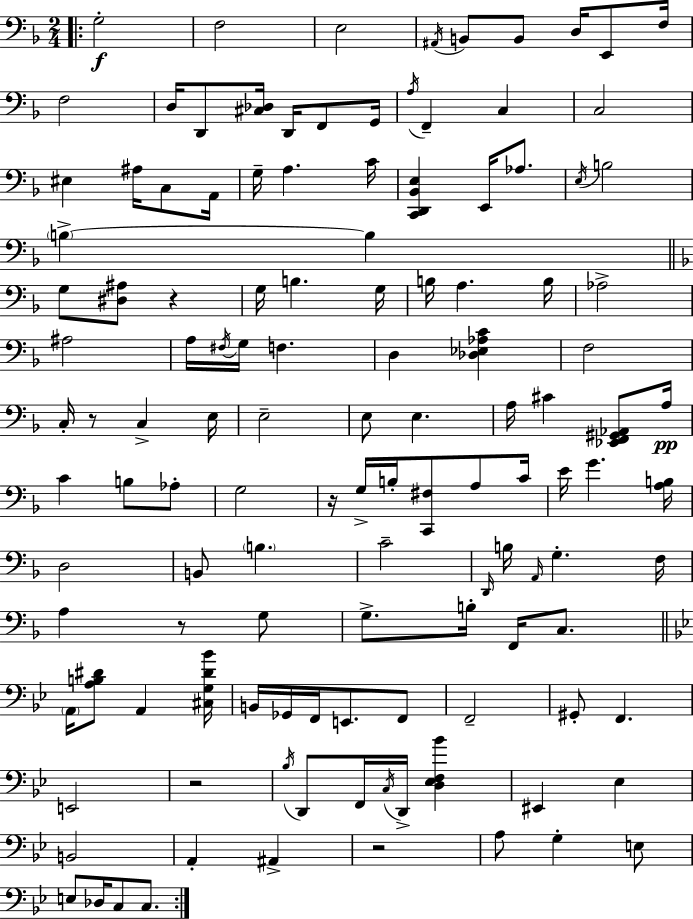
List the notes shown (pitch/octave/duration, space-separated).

G3/h F3/h E3/h {A#2/s} B2/e B2/e D3/s E2/e F3/s F3/h D3/s D2/e [C#3,Db3]/s D2/s F2/e G2/s {A3/s} F2/q C3/q C3/h E#3/q A#3/s C3/e A2/s G3/s A3/q. C4/s [C2,D2,Bb2,E3]/q E2/s Ab3/e. {E3/s} B3/h B3/q B3/q G3/e [D#3,A#3]/e R/q G3/s B3/q. G3/s B3/s A3/q. B3/s Ab3/h A#3/h A3/s {F#3/s} G3/s F3/q. D3/q [Db3,Eb3,Ab3,C4]/q F3/h C3/s R/e C3/q E3/s E3/h E3/e E3/q. A3/s C#4/q [Eb2,F2,G#2,Ab2]/e A3/s C4/q B3/e Ab3/e G3/h R/s G3/s B3/s [C2,F#3]/e A3/e C4/s E4/s G4/q. [A3,B3]/s D3/h B2/e B3/q. C4/h {D2/s} B3/s {A2/s} G3/q. F3/s A3/q R/e G3/e G3/e. B3/s F2/s C3/e. A2/s [A3,B3,D#4]/e A2/q [C#3,G3,D#4,Bb4]/s B2/s Gb2/s F2/s E2/e. F2/e F2/h G#2/e F2/q. E2/h R/h {Bb3/s} D2/e F2/s {C3/s} D2/s [D3,Eb3,F3,Bb4]/q E#2/q Eb3/q B2/h A2/q A#2/q R/h A3/e G3/q E3/e E3/e Db3/s C3/e C3/e.